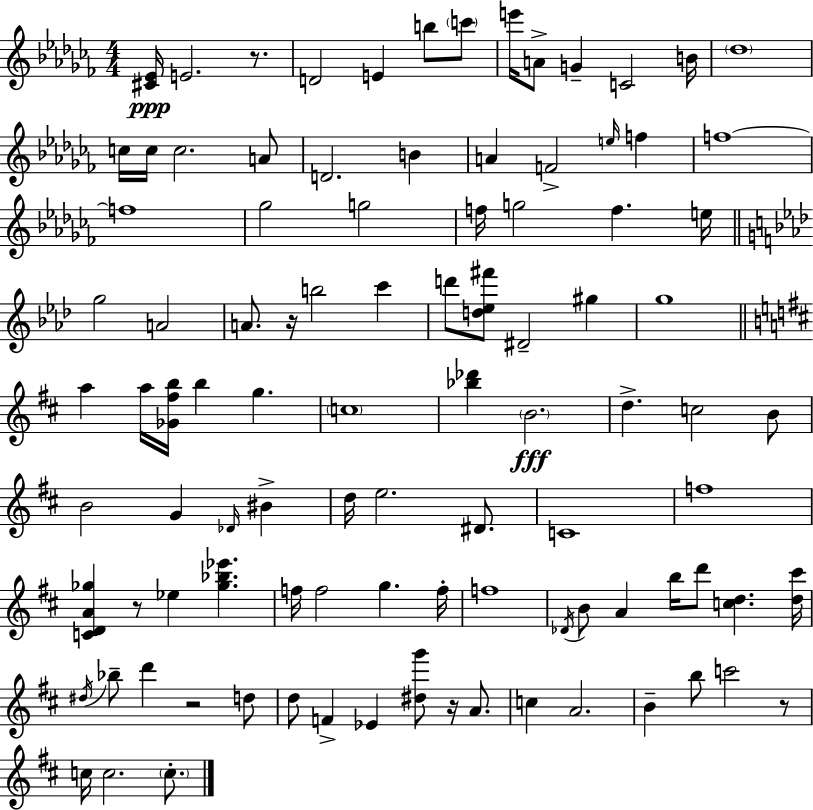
[C#4,Eb4]/s E4/h. R/e. D4/h E4/q B5/e C6/e E6/s A4/e G4/q C4/h B4/s Db5/w C5/s C5/s C5/h. A4/e D4/h. B4/q A4/q F4/h {E5/s} F5/q F5/w F5/w Gb5/h G5/h F5/s G5/h F5/q. E5/s G5/h A4/h A4/e. R/s B5/h C6/q D6/e [D5,Eb5,F#6]/e D#4/h G#5/q G5/w A5/q A5/s [Gb4,F#5,B5]/s B5/q G5/q. C5/w [Bb5,Db6]/q B4/h. D5/q. C5/h B4/e B4/h G4/q {Db4/s} B#4/q D5/s E5/h. D#4/e. C4/w F5/w [C4,D4,A4,Gb5]/q R/e Eb5/q [Gb5,Bb5,Eb6]/q. F5/s F5/h G5/q. F5/s F5/w {Db4/s} B4/e A4/q B5/s D6/e [C5,D5]/q. [D5,C#6]/s {D#5/s} Bb5/e D6/q R/h D5/e D5/e F4/q Eb4/q [D#5,G6]/e R/s A4/e. C5/q A4/h. B4/q B5/e C6/h R/e C5/s C5/h. C5/e.